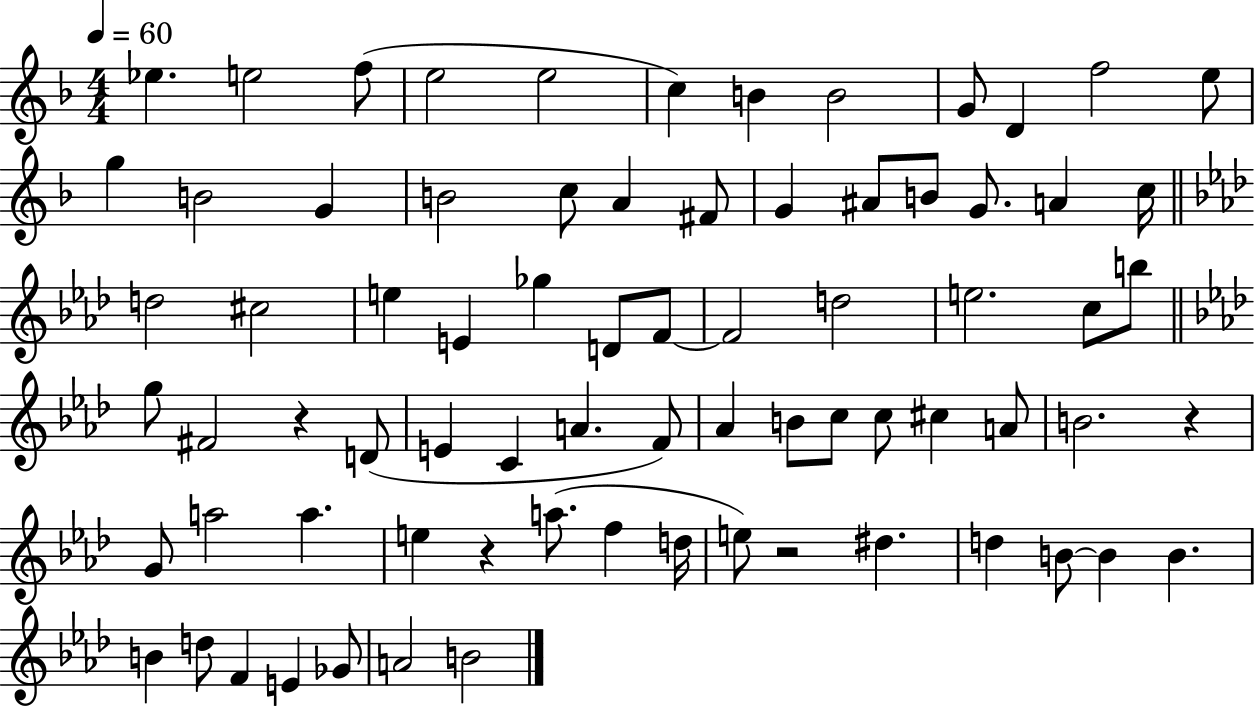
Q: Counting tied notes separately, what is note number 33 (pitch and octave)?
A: F4